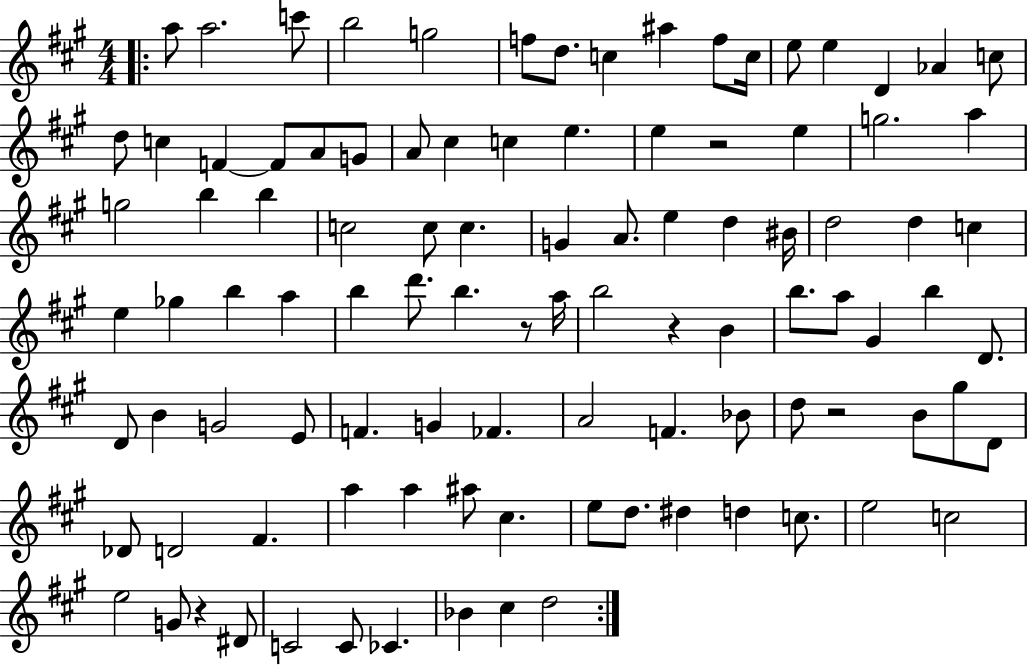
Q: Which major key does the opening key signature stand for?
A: A major